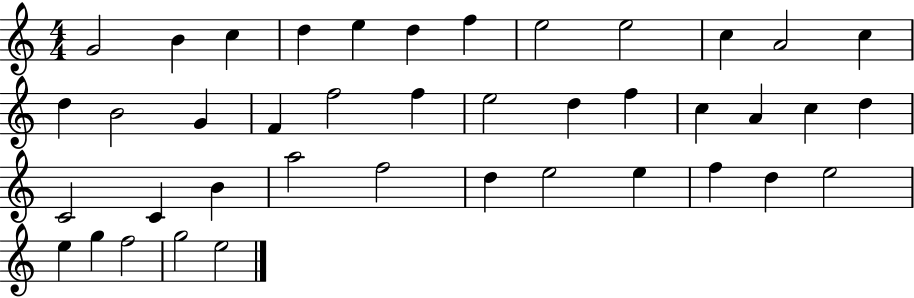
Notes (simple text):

G4/h B4/q C5/q D5/q E5/q D5/q F5/q E5/h E5/h C5/q A4/h C5/q D5/q B4/h G4/q F4/q F5/h F5/q E5/h D5/q F5/q C5/q A4/q C5/q D5/q C4/h C4/q B4/q A5/h F5/h D5/q E5/h E5/q F5/q D5/q E5/h E5/q G5/q F5/h G5/h E5/h